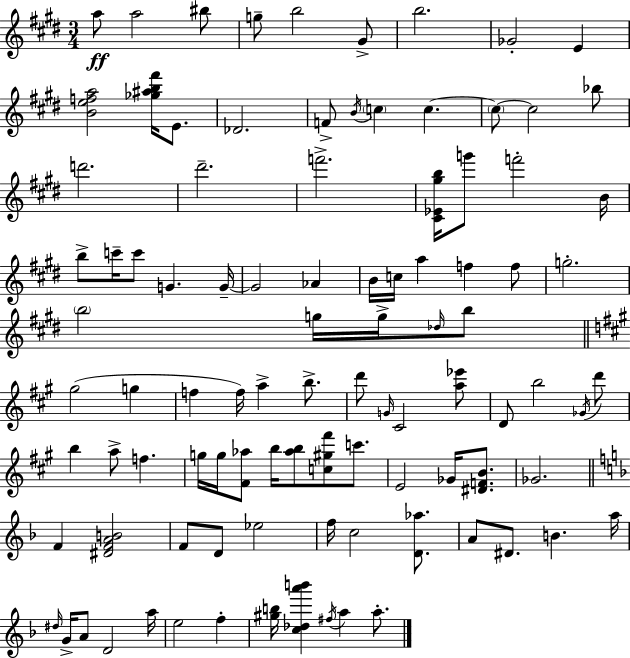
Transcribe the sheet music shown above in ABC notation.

X:1
T:
M:3/4
L:1/8
K:E
!ff!a a4 ^b | !tenuto!=g b4 !accent!^G | b6 | ._G4 E2 |
[Be=fa]4 [_g^ab^f']/2 E3/2 | _D6 | !accent!=F {/B/2} =c2 =c3- | =c- =c4 _b |
=d'6 | !tenuto!d'6 | !accent!=f'6 | [C_Egb]/2 =g' .=f'4 B/2 |
!accent!b !tenuto!=c'/2 =c' =G3 !tenuto!=G/2- | =G4 _A2 | B/2 =c/2 a2 =f2 =f | .=g6 |
b4 =g/2 !accent!=g/2 {_d/2} b ||
K:A
(g4 =g2 | =f2 =f/2) !accent!a2 !accent!b3/2 | d' {=G/2} C4 [a_e'] | D b4 {/_G/2} d' |
b2 !accent!a =f3 | =g/2 =g/2 [F_a] b/2 [_ab] [=c^gf'] =c'3/2 | E4 _G/2 [^D=FB]3/2 | _G6 ||
K:Dm
F2 [^DFA=B]4 | F D _e4 | f/2 c4 [D_a]3/2 | A ^D3/2 =B3 a/2 |
{^d/2} !accent!G/2 A =D4 a/2 | e4 .f2 | [^g=b]/2 [c_da'=b']2 {/^f/2} a2 .a3/2 |]